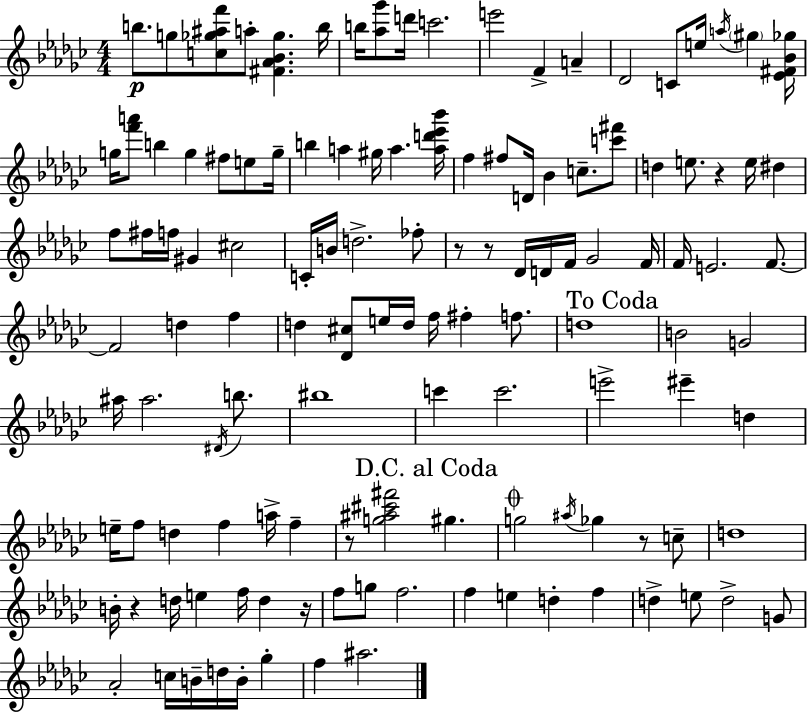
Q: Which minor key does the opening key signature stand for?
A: Eb minor